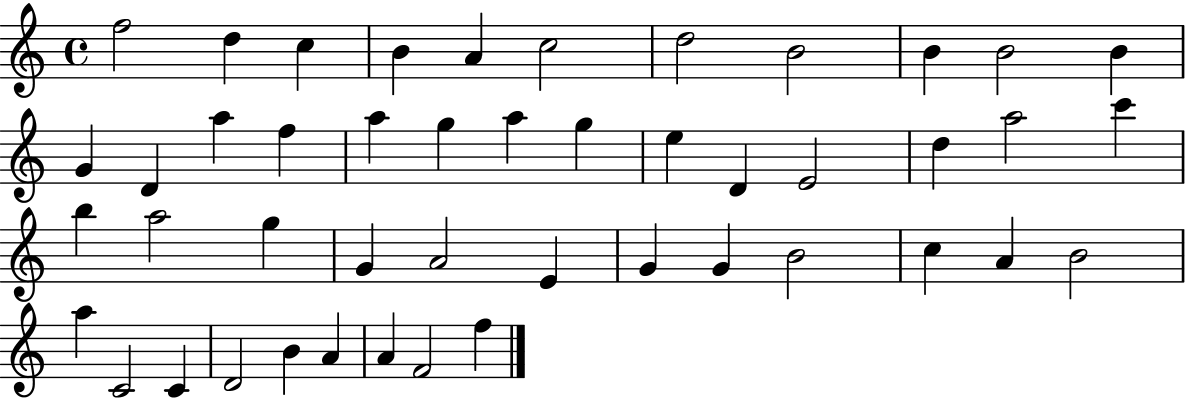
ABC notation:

X:1
T:
M:C
L:1/8
K:C
f4 d2 c2 | B2 A2 c4 | d4 B4 | B2 B4 B2 |
G2 D2 a2 f2 | a2 g2 a2 g2 | e2 D2 E4 | d2 a4 c'2 |
b2 a4 g2 | G2 A4 E2 | G2 G2 B4 | c2 A2 B4 |
a2 C4 C2 | D4 B2 A2 | A2 F4 f2 |]